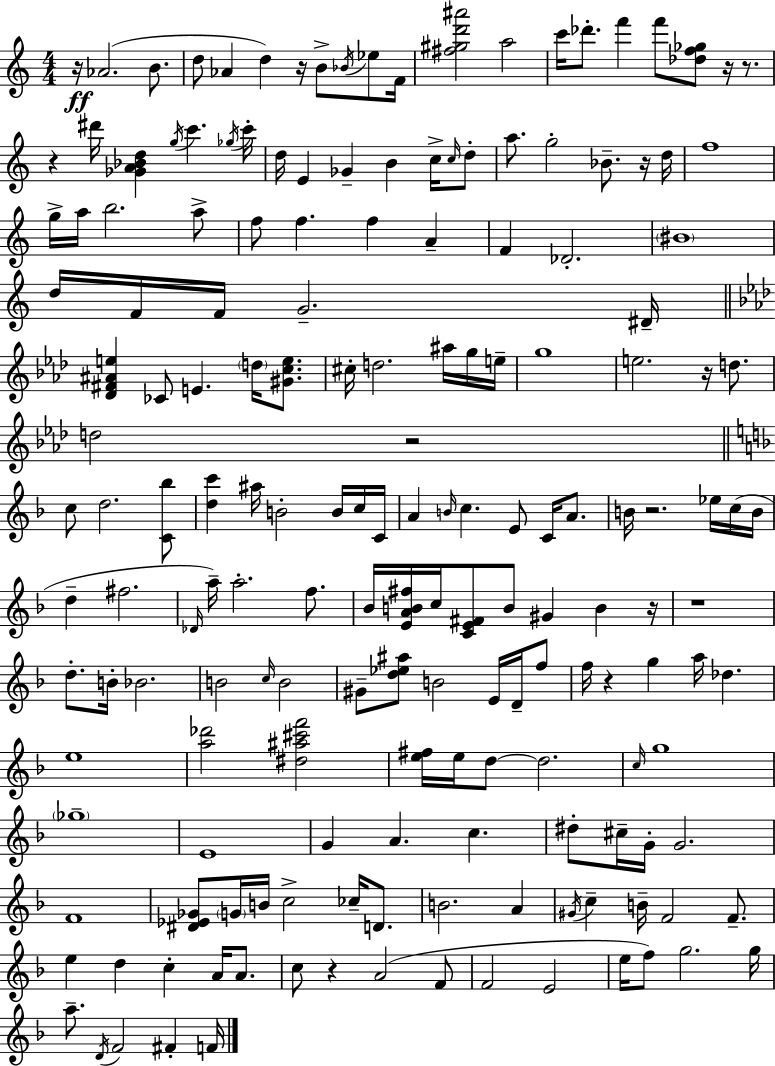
X:1
T:
M:4/4
L:1/8
K:Am
!ff!z/2 (_A6 B3/2 | d _A2 d2) z/2 !accent!B {/_B/2} _e F/2 | [^f^gd'^a']4 =a4 | c'/2 ._d'3/2 f'2 f' [_df_g] z/2 z3/2 |
z2 ^d'/2 [_GA_B=d]2 {/=g/2} c'3 {/_g/2} .c'/2 | d/2 E2 !tenuto!_G2 B2 !accent!c/2 {c/2} .d | a3/2 .g4 !tenuto!_B3/2 z/2 d/2 | f8 |
!accent!g/2 a/2 b6 !accent!a | f f3 f2 !tenuto!A2 | F2 ._D6 | ^B8 |
d/2 F/2 F/2 !tenuto!G6 !tenuto!^D/2 ||
K:Ab
[D^F^A=e]2 _C =E3 =d/2 [^G=c=e]3/2 | .^c/2 =d6 ^a/2 g/2 !tenuto!=e/2 | g8 | =e6 z/2 =d3/2 |
=d4 z4 ||
K:F
c d6 [Cb] | [dc']2 ^a/2 .=B4 =B/2 c/2 C/2 | A2 {=B/2} c3 E C/2 A3/2 | =B/2 z6 _e/2 (c/2 =B/2 |
!tenuto!d2 ^f6 | {_D/2} !tenuto!a/2) .a6 f3/2 | B/2 [EA=B^f]/2 c/2 [CE^F] =B ^G2 =B2 z/2 | z8 |
.d3/2 .=B/2 _B6 | =B4 {c/2} =B4 | !tenuto!^G [d_e^a] =B4 =E/2 !tenuto!D/2 f | f/2 z2 g2 a/2 _d3 |
e8 | [a_d']4 [^d^a^c'f']4 | [e^f]/2 e/2 d- d6 | {c/2} g8 |
!tenuto!_g8 | E8 | G2 A3 c3 | .^d !tenuto!^c/2 .G/2 G6 |
F8 | [^D_E_G] =G/2 =B/2 !accent!c4 !tenuto!_c/2 =D3/2 | =B6 A2 | {/^G/2} !tenuto!c2 !tenuto!=B/2 F4 !tenuto!F3/2 |
e2 d2 .c2 A/2 A3/2 | c z2 (A4 F | F4 E4 | e/2 f) g6 g/2 |
!tenuto!a3/2 {/D/2} F4 .^F2 =F/2 |]